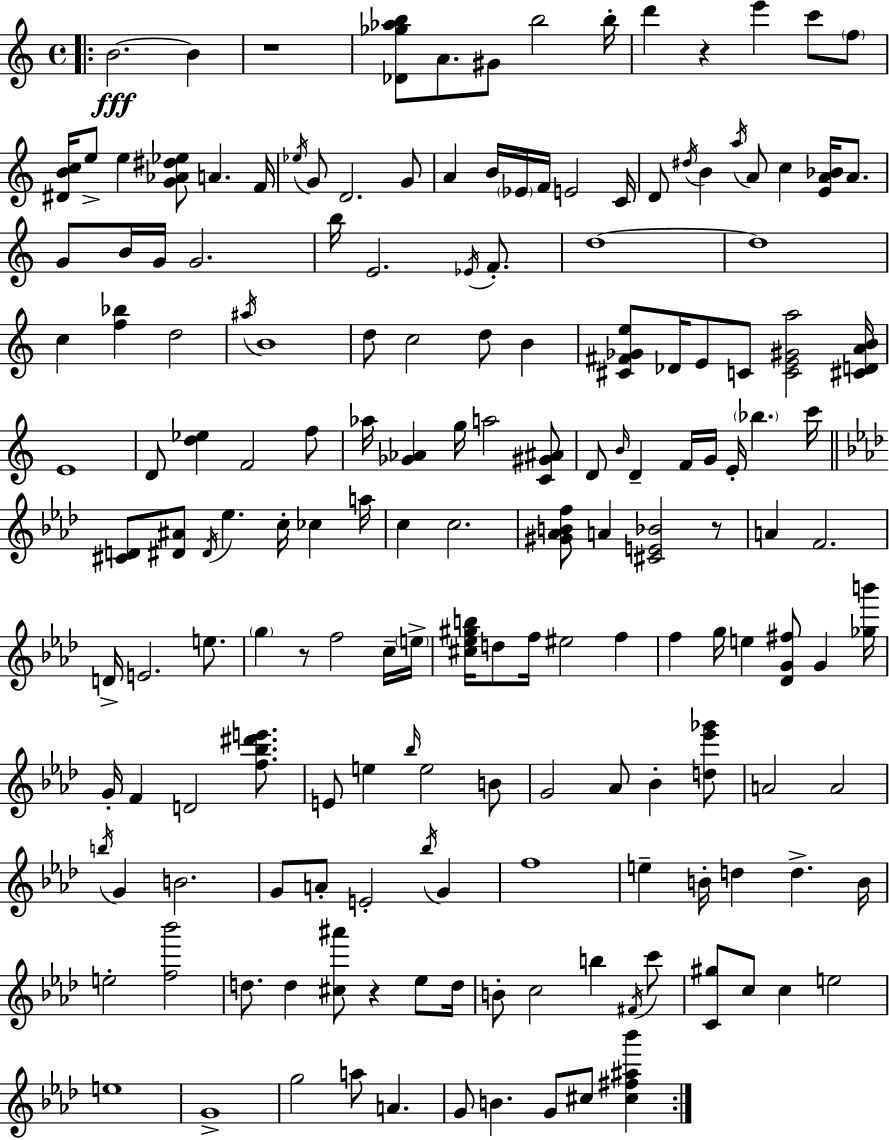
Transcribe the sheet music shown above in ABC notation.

X:1
T:
M:C
L:1/8
K:C
|: !fff!B6- B2 | z8 | [_D_g_ab] =A3/2 ^G b4 .b/2 | d'2 z2 e'2 c' f |
[^DBc]/2 !accent!e e2 [G_A^d_e] =A3 F/2 | {/_e/2} G D6 G | A2 B/2 _E/2 F/2 =E4 C/2 | D {/^d/2} B2 {/a/2} A c2 [EA_B]/2 A3/2 |
G B/2 G/2 G6 | b/2 E6 {/_E/2} .F3/2 | d8- | d8 |
c2 [f_b]2 d4 | {/^a/2} B8 | d c4 d B2 | [^C^F_Ge] _D/2 E =C [=CE^Ga]4 [^C=DAB]/2 |
E8 | D [d_e]2 F4 f | _a/2 [_G_A]2 =g/2 =a4 [C^G^A] | D {B/2} !tenuto!D2 F/2 G/2 .E/2 _b3 c'/2 ||
K:Ab
[^C=D] [^D^A] {/^D/2} e3 .=c/2 _c2 =a/2 | c2 c6 | [^GA=Bf] =A2 [^C=E_B]4 z | =A2 F6 |
!accent!=D/2 =E6 =e3/2 | g2 z f4 !tenuto!c/2 !accent!=e/2 | [^ce^g=b]/2 =d f/2 ^e4 f2 | f2 g/2 =e2 [DG^f] G2 [_g=b']/2 |
.G/2 F2 =D4 [fb^d'=e']3/2 | =E =e2 {b/2} =e4 =B | G4 A .B2 [=de'_g'] | =A4 =A4 |
{/=b/2} G2 =B6 | G .=A .=E4 {/b/2} G2 | f8 | !tenuto!=e2 .=B/2 =d2 !accent!=d3 =B/2 |
.=e4 [fb']4 | =d3/2 =d2 [^c^a'] z2 e =d/2 | .=B c4 =b2 {/^F/2} c' | [C^g] c c2 =e4 |
=e8 | !accent!G8 | g4 =a =A3 | G =B3 G ^c [^c^f^a_b']2 :|